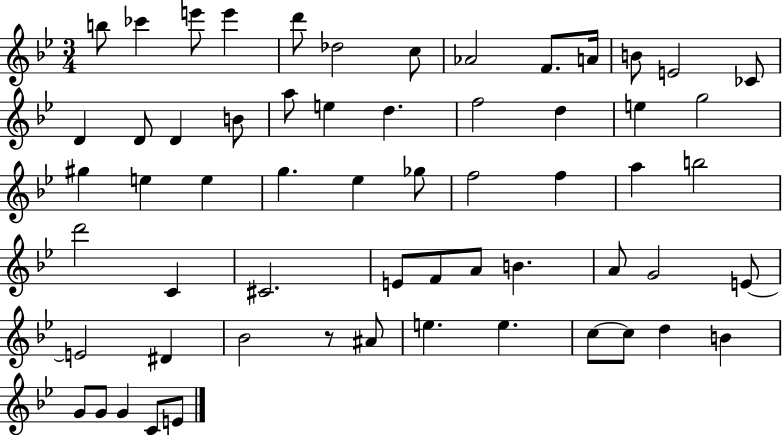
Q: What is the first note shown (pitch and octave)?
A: B5